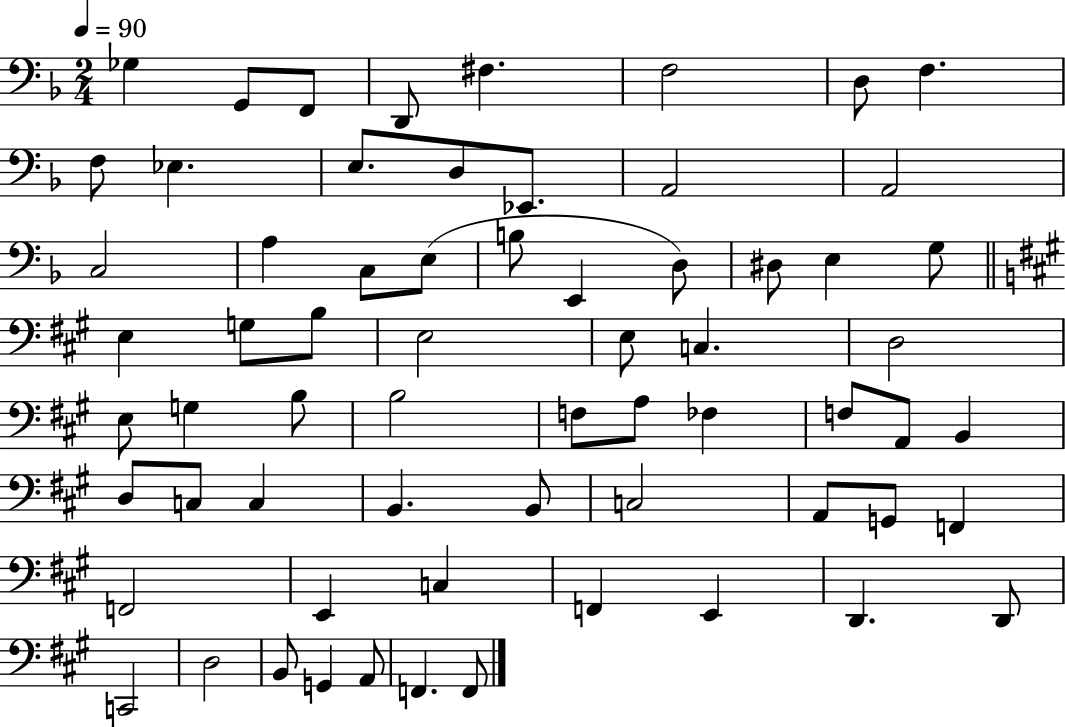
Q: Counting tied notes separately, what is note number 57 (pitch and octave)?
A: D2